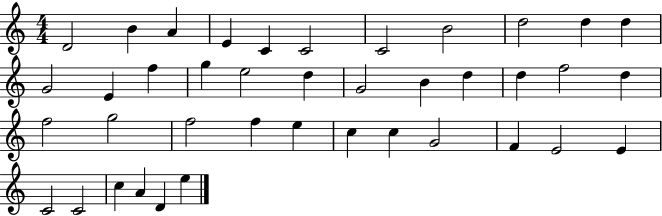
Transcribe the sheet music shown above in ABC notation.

X:1
T:
M:4/4
L:1/8
K:C
D4 B2 A2 | E2 C2 C4 | C4 B4 | d4 d2 d2 |
G4 E2 f2 | g2 e4 d2 | G4 B2 d2 | d2 f4 d2 |
f4 g4 | f4 f2 e2 | c2 c2 G4 | F2 E4 E2 |
C4 C4 | c2 A2 D2 e2 |]